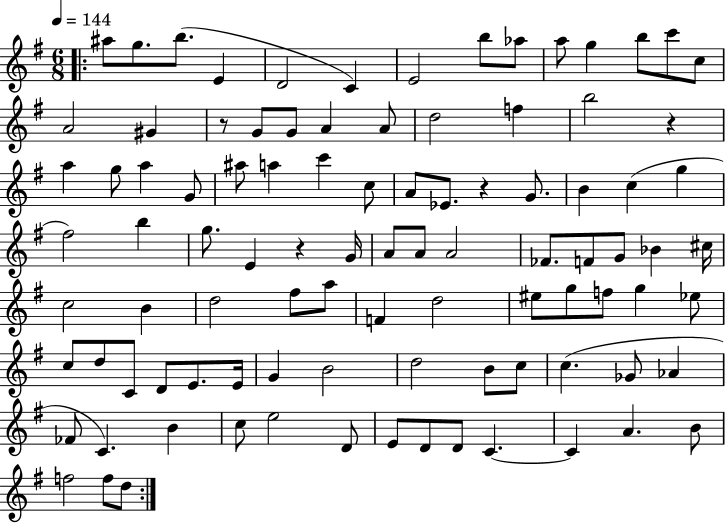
{
  \clef treble
  \numericTimeSignature
  \time 6/8
  \key g \major
  \tempo 4 = 144
  \repeat volta 2 { \bar ".|:" ais''8 g''8. b''8.( e'4 | d'2 c'4) | e'2 b''8 aes''8 | a''8 g''4 b''8 c'''8 c''8 | \break a'2 gis'4 | r8 g'8 g'8 a'4 a'8 | d''2 f''4 | b''2 r4 | \break a''4 g''8 a''4 g'8 | ais''8 a''4 c'''4 c''8 | a'8 ees'8. r4 g'8. | b'4 c''4( g''4 | \break fis''2) b''4 | g''8. e'4 r4 g'16 | a'8 a'8 a'2 | fes'8. f'8 g'8 bes'4 cis''16 | \break c''2 b'4 | d''2 fis''8 a''8 | f'4 d''2 | eis''8 g''8 f''8 g''4 ees''8 | \break c''8 d''8 c'8 d'8 e'8. e'16 | g'4 b'2 | d''2 b'8 c''8 | c''4.( ges'8 aes'4 | \break fes'8 c'4.) b'4 | c''8 e''2 d'8 | e'8 d'8 d'8 c'4.~ | c'4 a'4. b'8 | \break f''2 f''8 d''8 | }
}